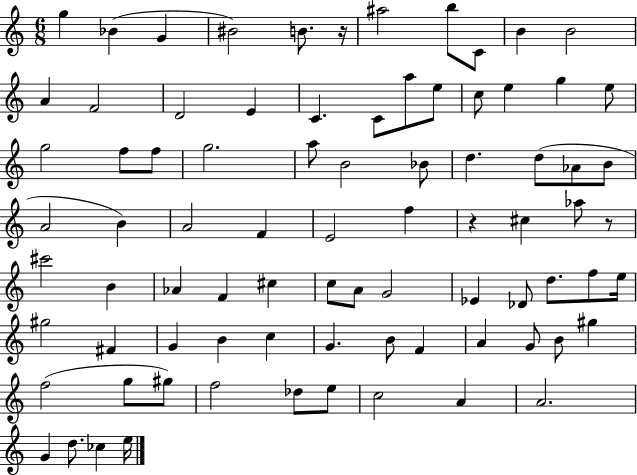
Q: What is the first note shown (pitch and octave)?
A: G5